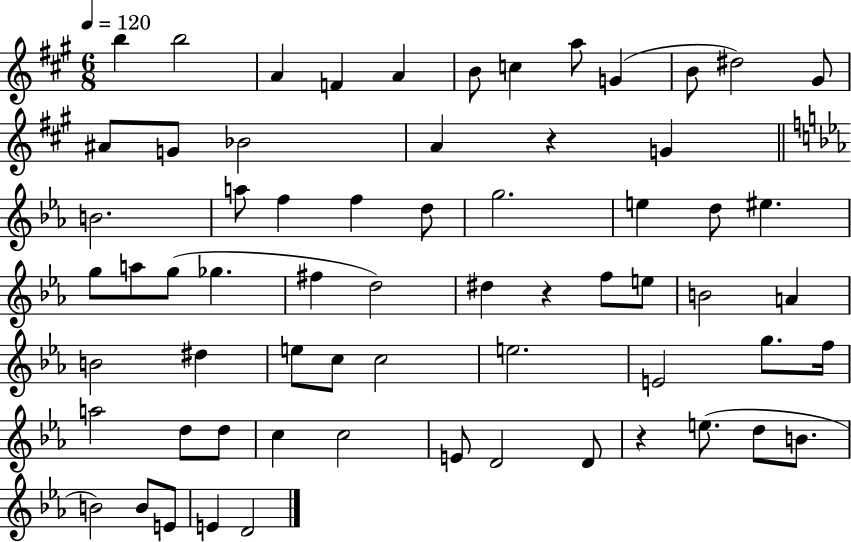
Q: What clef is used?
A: treble